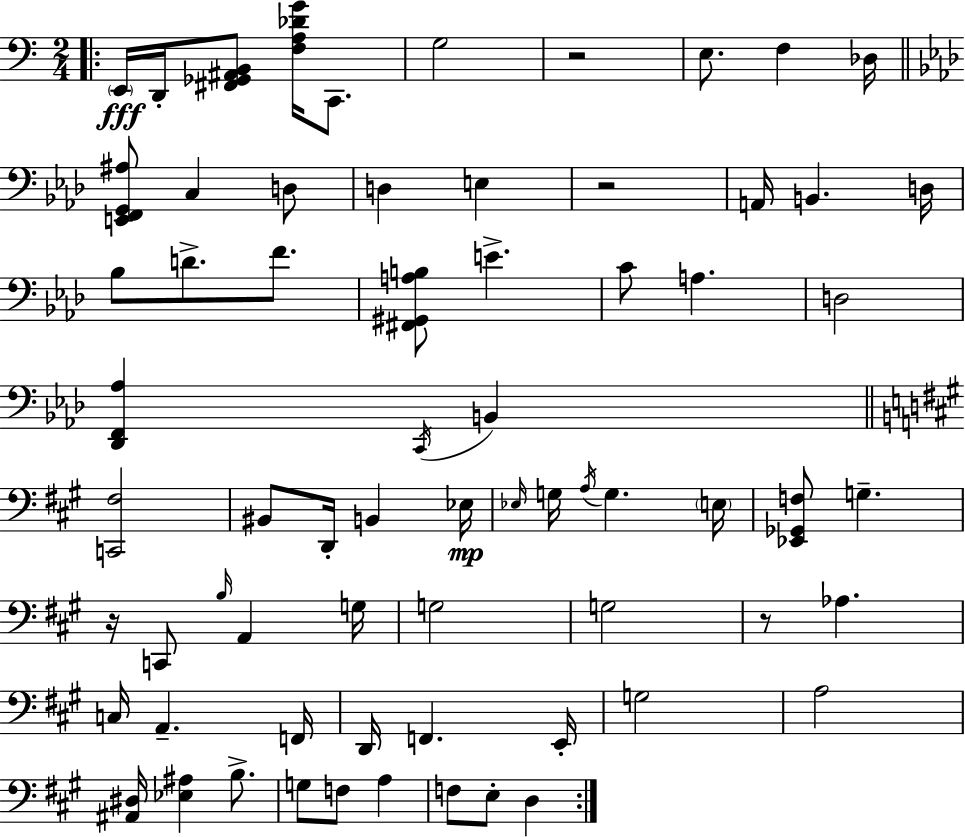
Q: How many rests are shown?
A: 4